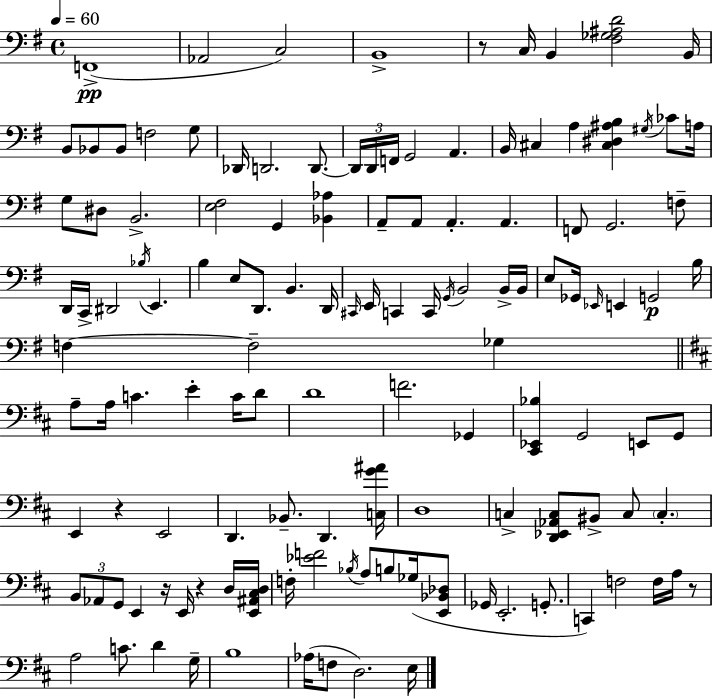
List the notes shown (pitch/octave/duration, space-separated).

F2/w Ab2/h C3/h B2/w R/e C3/s B2/q [F#3,Gb3,A#3,D4]/h B2/s B2/e Bb2/e Bb2/e F3/h G3/e Db2/s D2/h. D2/e. 3(D2/s D2/s F2/s) G2/h A2/q. B2/s C#3/q A3/q [C#3,D#3,A#3,B3]/q {G#3/s} Cb4/e A3/s G3/e D#3/e B2/h. [E3,F#3]/h G2/q [Bb2,Ab3]/q A2/e A2/e A2/q. A2/q. F2/e G2/h. F3/e D2/s C2/s D#2/h {Bb3/s} E2/q. B3/q E3/e D2/e. B2/q. D2/s {C#2/s} E2/s C2/q C2/s {G2/s} B2/h B2/s B2/s E3/e Gb2/s {Eb2/s} E2/q G2/h B3/s F3/q F3/h Gb3/q A3/e A3/s C4/q. E4/q C4/s D4/e D4/w F4/h. Gb2/q [C#2,Eb2,Bb3]/q G2/h E2/e G2/e E2/q R/q E2/h D2/q. Bb2/e. D2/q. [C3,G4,A#4]/s D3/w C3/q [D2,Eb2,Ab2,C3]/e B#2/e C3/e C3/q. 3(B2/e Ab2/e G2/e) E2/q R/s E2/s R/q D3/s [E2,A#2,C#3,D3]/s F3/s [Eb4,F4]/h {Bb3/s} A3/e B3/e Gb3/s [E2,Bb2,Db3]/e Gb2/s E2/h. G2/e. C2/q F3/h F3/s A3/s R/e A3/h C4/e. D4/q G3/s B3/w Ab3/s F3/e D3/h. E3/s